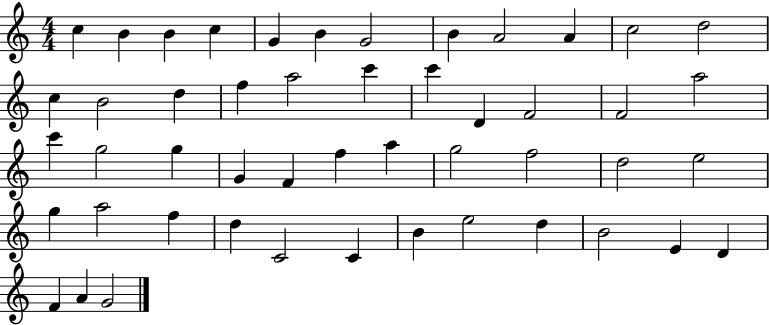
{
  \clef treble
  \numericTimeSignature
  \time 4/4
  \key c \major
  c''4 b'4 b'4 c''4 | g'4 b'4 g'2 | b'4 a'2 a'4 | c''2 d''2 | \break c''4 b'2 d''4 | f''4 a''2 c'''4 | c'''4 d'4 f'2 | f'2 a''2 | \break c'''4 g''2 g''4 | g'4 f'4 f''4 a''4 | g''2 f''2 | d''2 e''2 | \break g''4 a''2 f''4 | d''4 c'2 c'4 | b'4 e''2 d''4 | b'2 e'4 d'4 | \break f'4 a'4 g'2 | \bar "|."
}